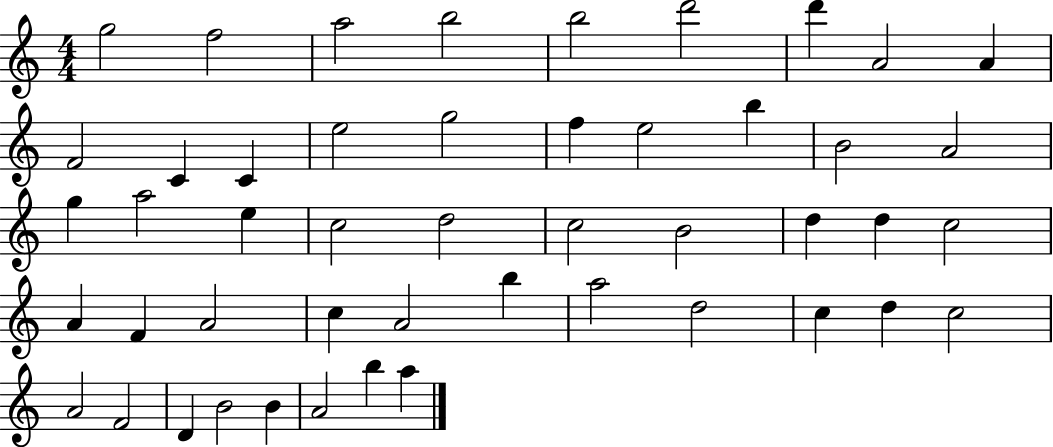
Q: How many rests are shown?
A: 0